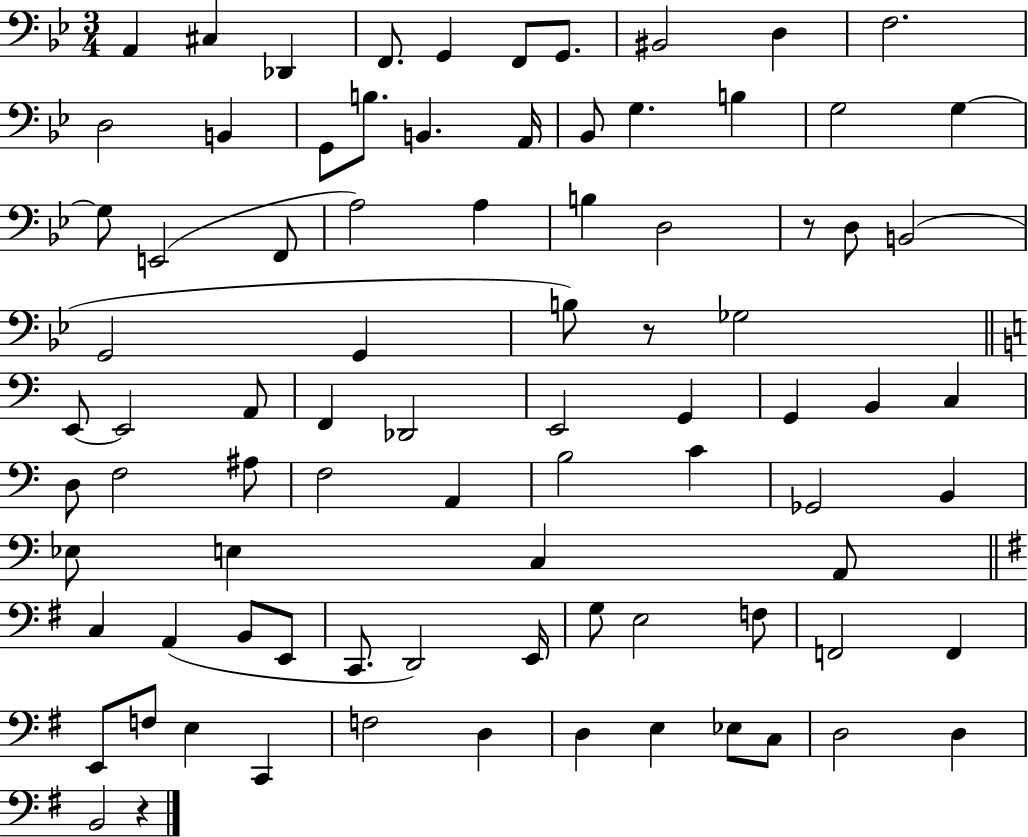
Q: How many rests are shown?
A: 3